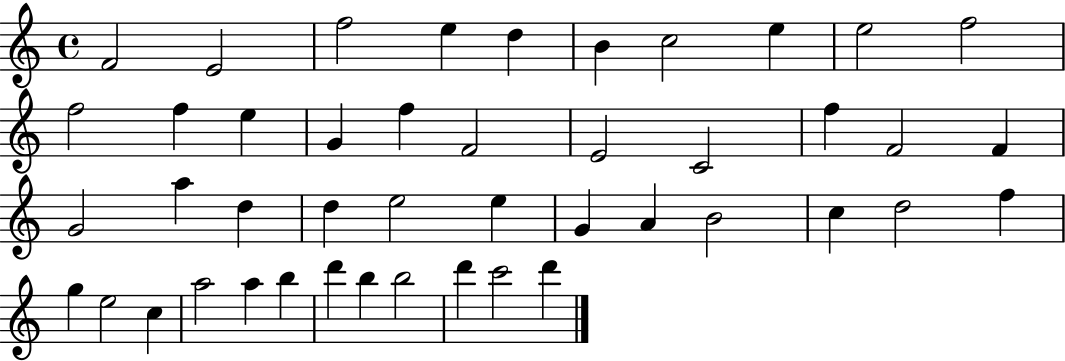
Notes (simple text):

F4/h E4/h F5/h E5/q D5/q B4/q C5/h E5/q E5/h F5/h F5/h F5/q E5/q G4/q F5/q F4/h E4/h C4/h F5/q F4/h F4/q G4/h A5/q D5/q D5/q E5/h E5/q G4/q A4/q B4/h C5/q D5/h F5/q G5/q E5/h C5/q A5/h A5/q B5/q D6/q B5/q B5/h D6/q C6/h D6/q